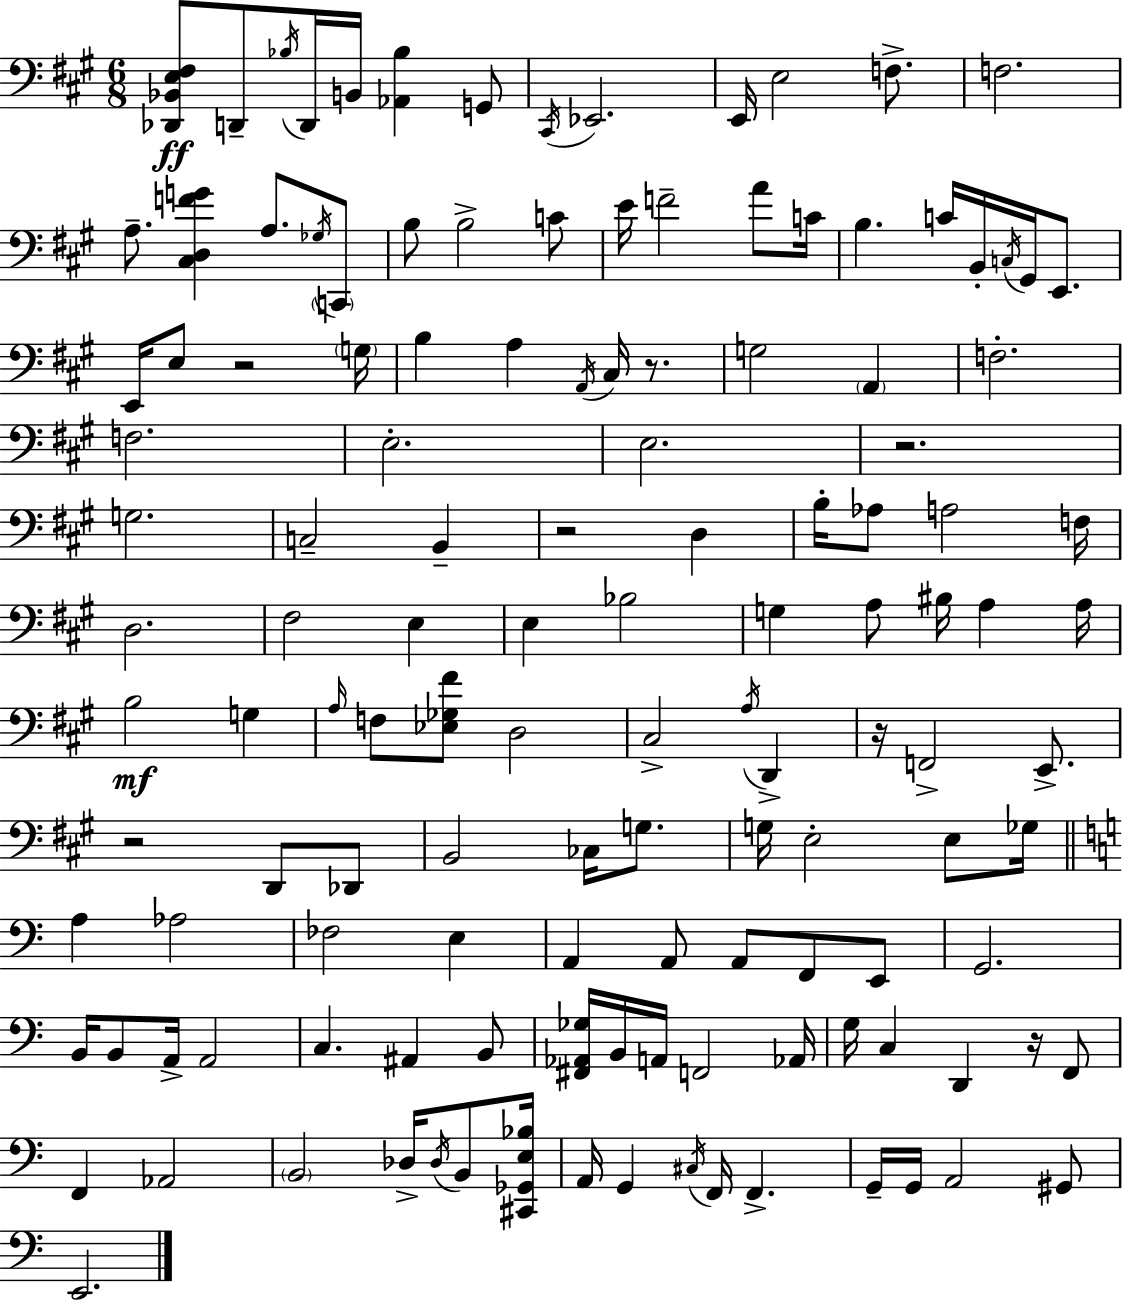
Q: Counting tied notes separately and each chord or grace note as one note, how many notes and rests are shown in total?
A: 132